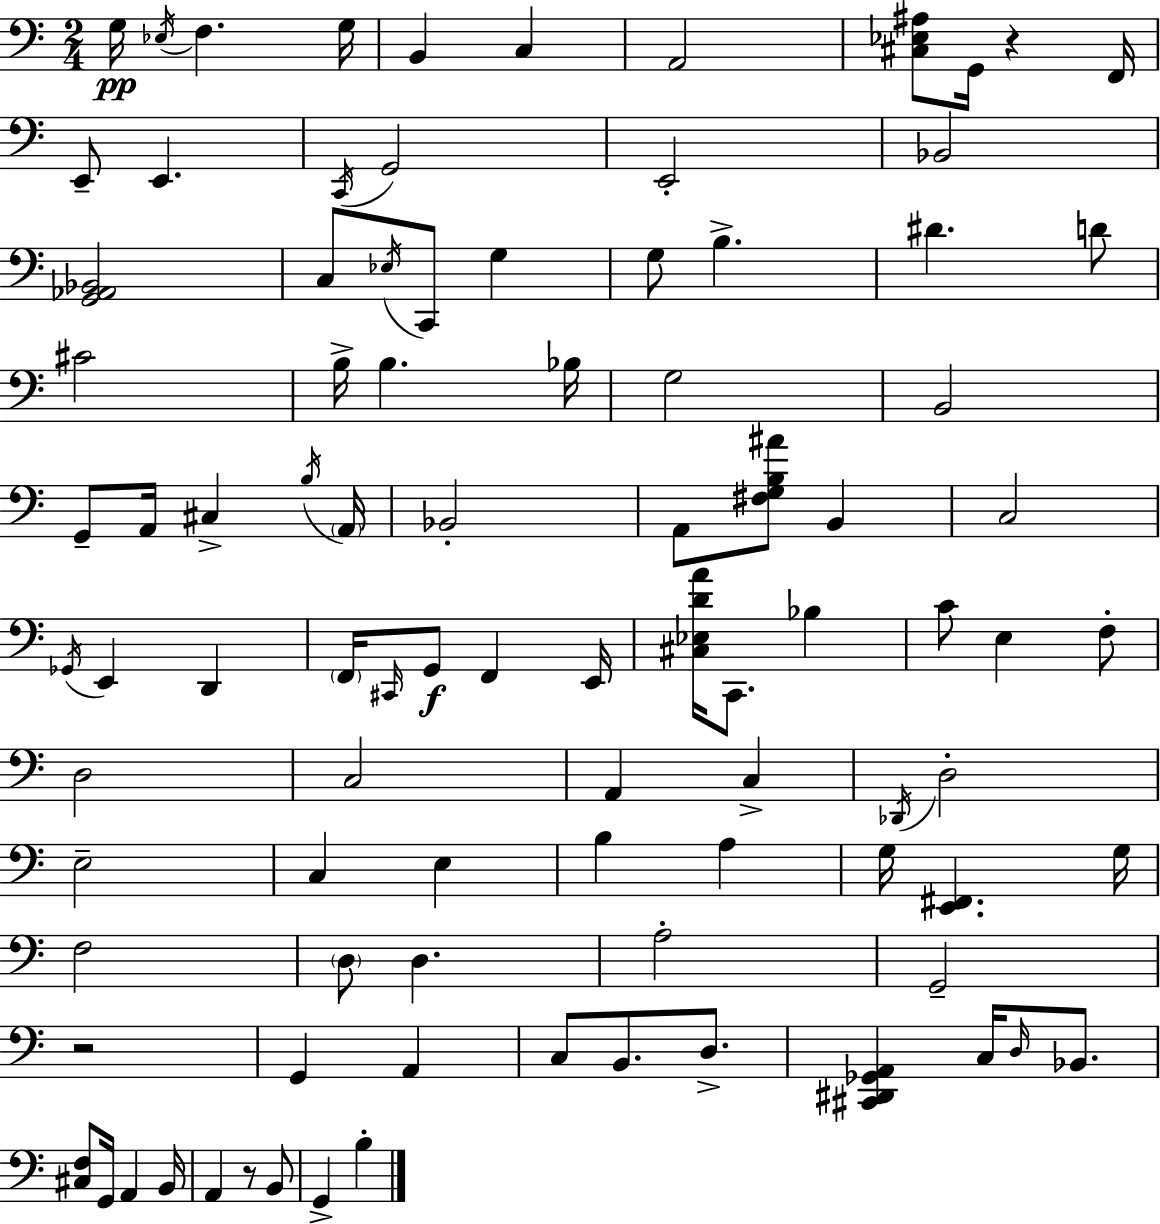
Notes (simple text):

G3/s {Eb3/s} F3/q. G3/s B2/q C3/q A2/h [C#3,Eb3,A#3]/e G2/s R/q F2/s E2/e E2/q. {C2/s} G2/h E2/h Bb2/h [G2,Ab2,Bb2]/h C3/e {Eb3/s} C2/e G3/q G3/e B3/q. D#4/q. D4/e C#4/h B3/s B3/q. Bb3/s G3/h B2/h G2/e A2/s C#3/q {B3/s} A2/s Bb2/h A2/e [F#3,G3,B3,A#4]/e B2/q C3/h {Gb2/s} E2/q D2/q F2/s {C#2/s} G2/e F2/q E2/s [C#3,Eb3,D4,A4]/s C2/e. Bb3/q C4/e E3/q F3/e D3/h C3/h A2/q C3/q {Db2/s} D3/h E3/h C3/q E3/q B3/q A3/q G3/s [E2,F#2]/q. G3/s F3/h D3/e D3/q. A3/h G2/h R/h G2/q A2/q C3/e B2/e. D3/e. [C#2,D#2,Gb2,A2]/q C3/s {D3/s} Bb2/e. [C#3,F3]/e G2/s A2/q B2/s A2/q R/e B2/e G2/q B3/q